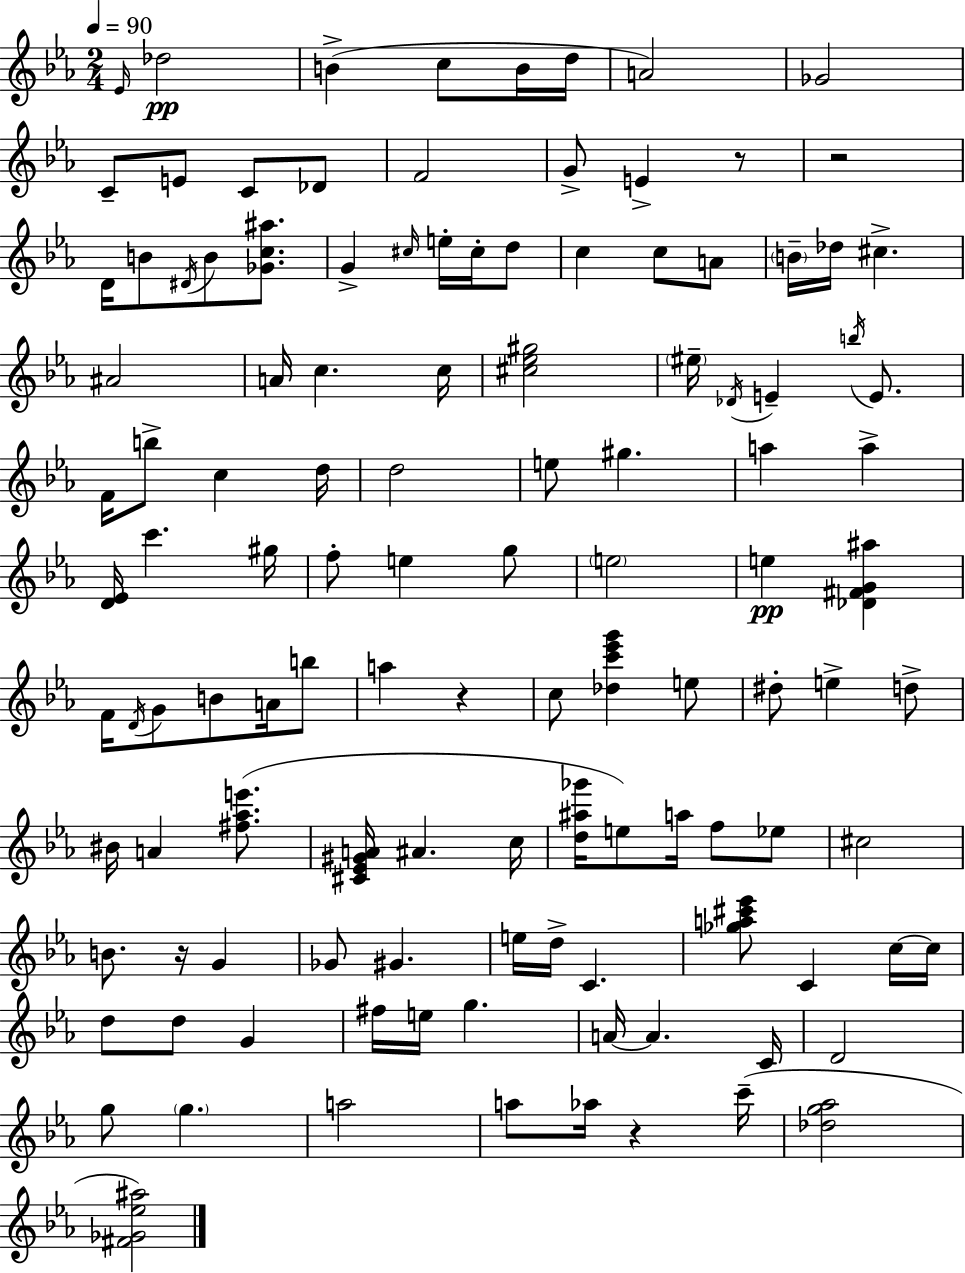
{Eb4/s} Db5/h B4/q C5/e B4/s D5/s A4/h Gb4/h C4/e E4/e C4/e Db4/e F4/h G4/e E4/q R/e R/h D4/s B4/e {D#4/s} B4/e [Gb4,C5,A#5]/e. G4/q {C#5/s} E5/s C#5/s D5/e C5/q C5/e A4/e B4/s Db5/s C#5/q. A#4/h A4/s C5/q. C5/s [C#5,Eb5,G#5]/h E#5/s {Db4/s} E4/q {B5/s} E4/e. F4/s B5/e C5/q D5/s D5/h E5/e G#5/q. A5/q A5/q [D4,Eb4]/s C6/q. G#5/s F5/e E5/q G5/e E5/h E5/q [Db4,F#4,G4,A#5]/q F4/s {D4/s} G4/e B4/e A4/s B5/e A5/q R/q C5/e [Db5,C6,Eb6,G6]/q E5/e D#5/e E5/q D5/e B#4/s A4/q [F#5,Ab5,E6]/e. [C#4,Eb4,G#4,A4]/s A#4/q. C5/s [D5,A#5,Gb6]/s E5/e A5/s F5/e Eb5/e C#5/h B4/e. R/s G4/q Gb4/e G#4/q. E5/s D5/s C4/q. [Gb5,A5,C#6,Eb6]/e C4/q C5/s C5/s D5/e D5/e G4/q F#5/s E5/s G5/q. A4/s A4/q. C4/s D4/h G5/e G5/q. A5/h A5/e Ab5/s R/q C6/s [Db5,G5,Ab5]/h [F#4,Gb4,Eb5,A#5]/h